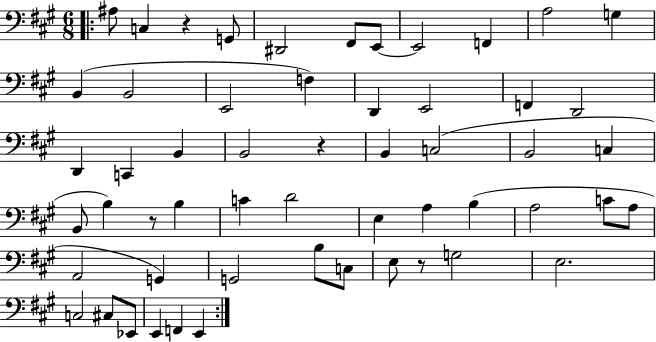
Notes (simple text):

A#3/e C3/q R/q G2/e D#2/h F#2/e E2/e E2/h F2/q A3/h G3/q B2/q B2/h E2/h F3/q D2/q E2/h F2/q D2/h D2/q C2/q B2/q B2/h R/q B2/q C3/h B2/h C3/q B2/e B3/q R/e B3/q C4/q D4/h E3/q A3/q B3/q A3/h C4/e A3/e A2/h G2/q G2/h B3/e C3/e E3/e R/e G3/h E3/h. C3/h C#3/e Eb2/e E2/q F2/q E2/q